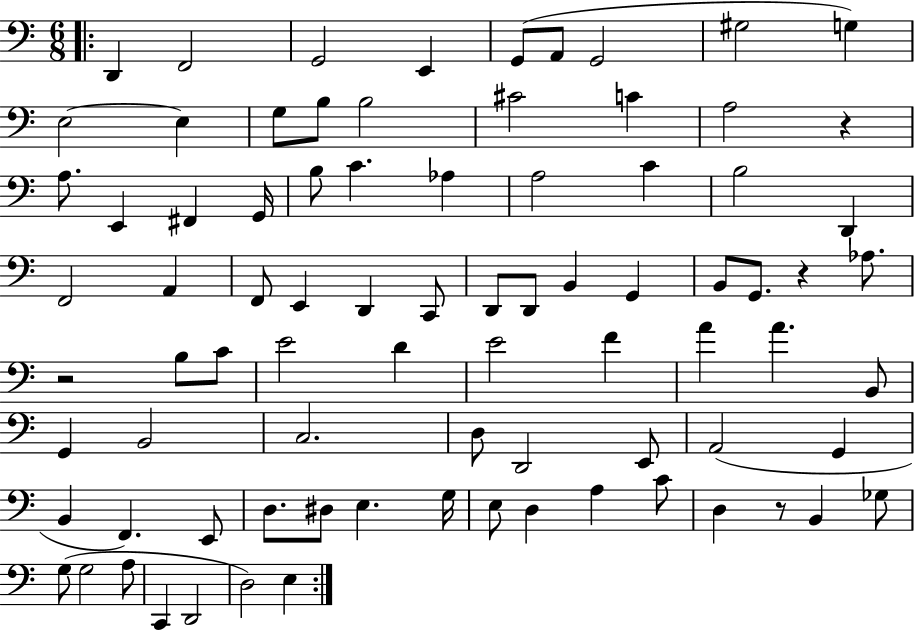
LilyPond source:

{
  \clef bass
  \numericTimeSignature
  \time 6/8
  \key c \major
  \repeat volta 2 { \bar ".|:" d,4 f,2 | g,2 e,4 | g,8( a,8 g,2 | gis2 g4) | \break e2~ e4 | g8 b8 b2 | cis'2 c'4 | a2 r4 | \break a8. e,4 fis,4 g,16 | b8 c'4. aes4 | a2 c'4 | b2 d,4 | \break f,2 a,4 | f,8 e,4 d,4 c,8 | d,8 d,8 b,4 g,4 | b,8 g,8. r4 aes8. | \break r2 b8 c'8 | e'2 d'4 | e'2 f'4 | a'4 a'4. b,8 | \break g,4 b,2 | c2. | d8 d,2 e,8 | a,2( g,4 | \break b,4 f,4.) e,8 | d8. dis8 e4. g16 | e8 d4 a4 c'8 | d4 r8 b,4 ges8 | \break g8( g2 a8 | c,4 d,2 | d2) e4 | }
}